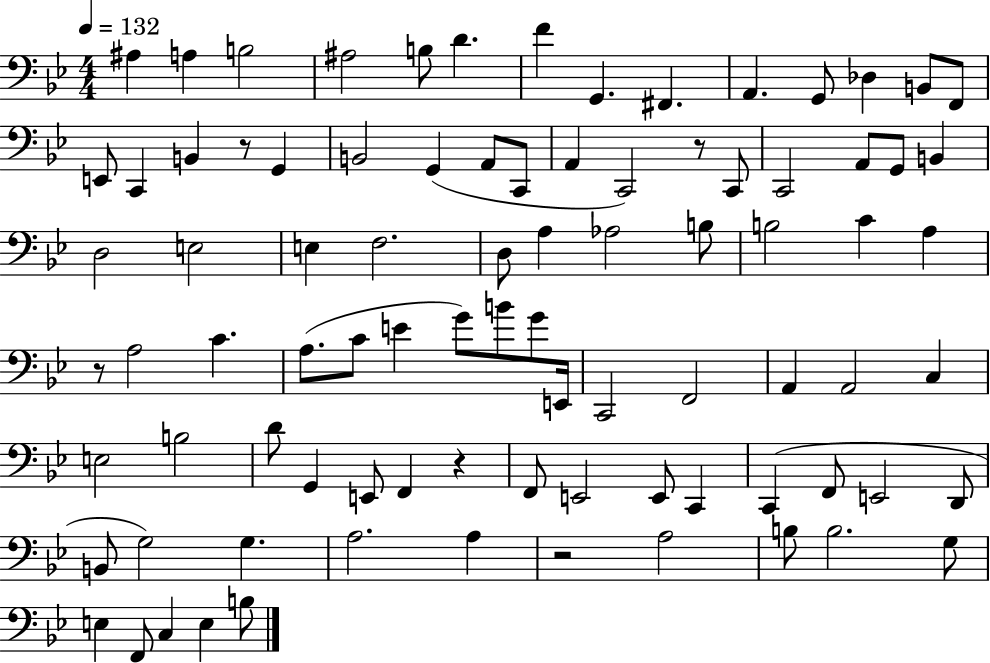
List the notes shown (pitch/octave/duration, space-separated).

A#3/q A3/q B3/h A#3/h B3/e D4/q. F4/q G2/q. F#2/q. A2/q. G2/e Db3/q B2/e F2/e E2/e C2/q B2/q R/e G2/q B2/h G2/q A2/e C2/e A2/q C2/h R/e C2/e C2/h A2/e G2/e B2/q D3/h E3/h E3/q F3/h. D3/e A3/q Ab3/h B3/e B3/h C4/q A3/q R/e A3/h C4/q. A3/e. C4/e E4/q G4/e B4/e G4/e E2/s C2/h F2/h A2/q A2/h C3/q E3/h B3/h D4/e G2/q E2/e F2/q R/q F2/e E2/h E2/e C2/q C2/q F2/e E2/h D2/e B2/e G3/h G3/q. A3/h. A3/q R/h A3/h B3/e B3/h. G3/e E3/q F2/e C3/q E3/q B3/e